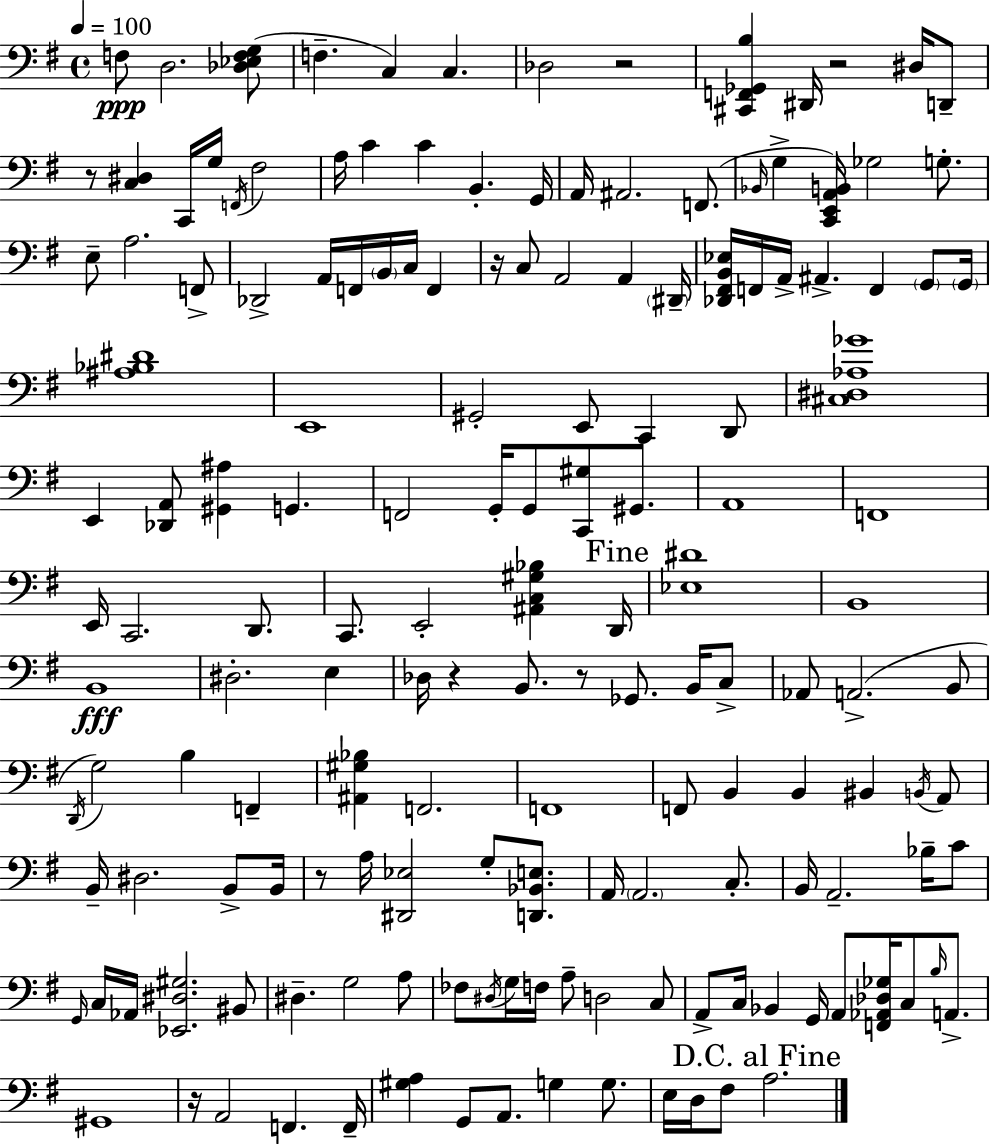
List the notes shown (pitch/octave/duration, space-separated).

F3/e D3/h. [Db3,Eb3,F3,G3]/e F3/q. C3/q C3/q. Db3/h R/h [C#2,F2,Gb2,B3]/q D#2/s R/h D#3/s D2/e R/e [C3,D#3]/q C2/s G3/s {F2/s} F#3/h A3/s C4/q C4/q B2/q. G2/s A2/s A#2/h. F2/e. {Bb2/s} G3/q [C2,E2,A2,B2]/s Gb3/h G3/e. E3/e A3/h. F2/e Db2/h A2/s F2/s B2/s C3/s F2/q R/s C3/e A2/h A2/q D#2/s [Db2,F#2,B2,Eb3]/s F2/s A2/s A#2/q. F2/q G2/e G2/s [A#3,Bb3,D#4]/w E2/w G#2/h E2/e C2/q D2/e [C#3,D#3,Ab3,Gb4]/w E2/q [Db2,A2]/e [G#2,A#3]/q G2/q. F2/h G2/s G2/e [C2,G#3]/e G#2/e. A2/w F2/w E2/s C2/h. D2/e. C2/e. E2/h [A#2,C3,G#3,Bb3]/q D2/s [Eb3,D#4]/w B2/w B2/w D#3/h. E3/q Db3/s R/q B2/e. R/e Gb2/e. B2/s C3/e Ab2/e A2/h. B2/e {D2/s} G3/h B3/q F2/q [A#2,G#3,Bb3]/q F2/h. F2/w F2/e B2/q B2/q B#2/q {B2/s} A2/e B2/s D#3/h. B2/e B2/s R/e A3/s [D#2,Eb3]/h G3/e [D2,Bb2,E3]/e. A2/s A2/h. C3/e. B2/s A2/h. Bb3/s C4/e {G2/s} C3/s Ab2/s [Eb2,D#3,G#3]/h. B#2/e D#3/q. G3/h A3/e Fb3/e {D#3/s} G3/s F3/s A3/e D3/h C3/e A2/e C3/s Bb2/q G2/s A2/e [F2,Ab2,Db3,Gb3]/s C3/e {B3/s} A2/e. G#2/w R/s A2/h F2/q. F2/s [G#3,A3]/q G2/e A2/e. G3/q G3/e. E3/s D3/s F#3/e A3/h.